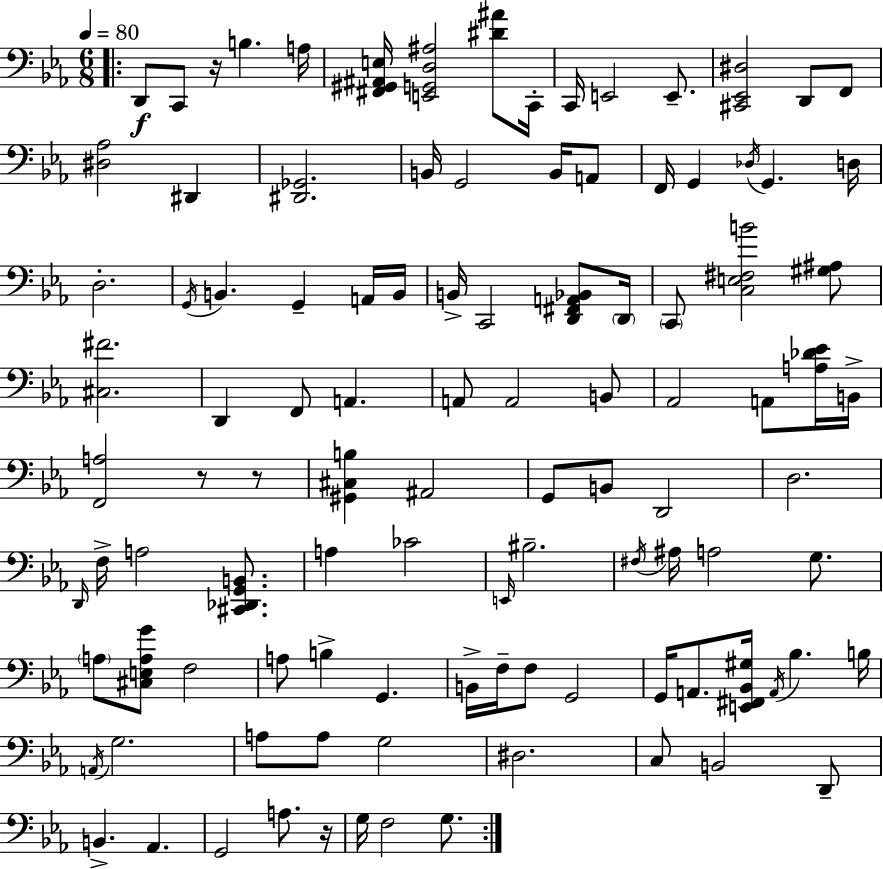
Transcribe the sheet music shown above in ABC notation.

X:1
T:
M:6/8
L:1/8
Q:1/4=80
K:Eb clef=bass
|: !f!D,, C,, z/2 =B,3 =A,/2 | [^F,,^G,,^A,,=E,]/2 [=E,,=G,,D,^A,]4 [^D^A] .C,,/2 | C,,/2 =E,,4 !tenuto!=E,,3/2 | [^C,,E,,^D,]4 =D,, F,, |
[^D,A,]4 ^D,,2 | [^D,,_G,,]6 | =B,,/2 G,,4 =B,,/2 =A,, | F,,/2 G,,2 {/_D,/2} G,,3 =D,/2 |
.D,6 | {/G,,/2} =B,,3 !tenuto!G,,2 =A,,/2 =B,,/2 | !accent!=B,,/2 C,,4 [D,,^F,,=A,,_B,,] D,,/2 | C,, [C,=E,^F,=B]4 [^G,^A,] |
[^C,^F]6 | D,,2 F,, =A,,3 | =A,, =A,,4 =B,, | A,,4 =A,, [=A,_DE]/2 !accent!=B,,/2 |
[F,,=A,]4 z z | [^G,,^C,=B,]2 ^A,,4 | G,, =B,, D,,4 | D,6 |
{D,,/2} !accent!F,/2 =A,4 [^C,,_D,,G,,=B,,]3/2 | =A,2 _C4 | {=E,,/2} !tenuto!^B,6 | {/^F,/2} ^A,/2 =A,4 G,3/2 |
=A, [^C,=E,=A,G] F,4 | =A, !accent!=B,2 G,,3 | !accent!=B,,/2 !tenuto!F,/2 F, G,,4 | G,,/2 =A,,3/2 [=E,,^F,,B,,^G,]/2 {/=A,,/2} B,3 =B,/2 |
{/=A,,/2} G,6 | =A, =A, G,4 | ^D,6 | C, =B,,4 !tenuto!D,, |
!accent!=B,,3 A,,3 | G,,4 =A,3/2 z/2 | G,/2 F,4 G,3/2 :|